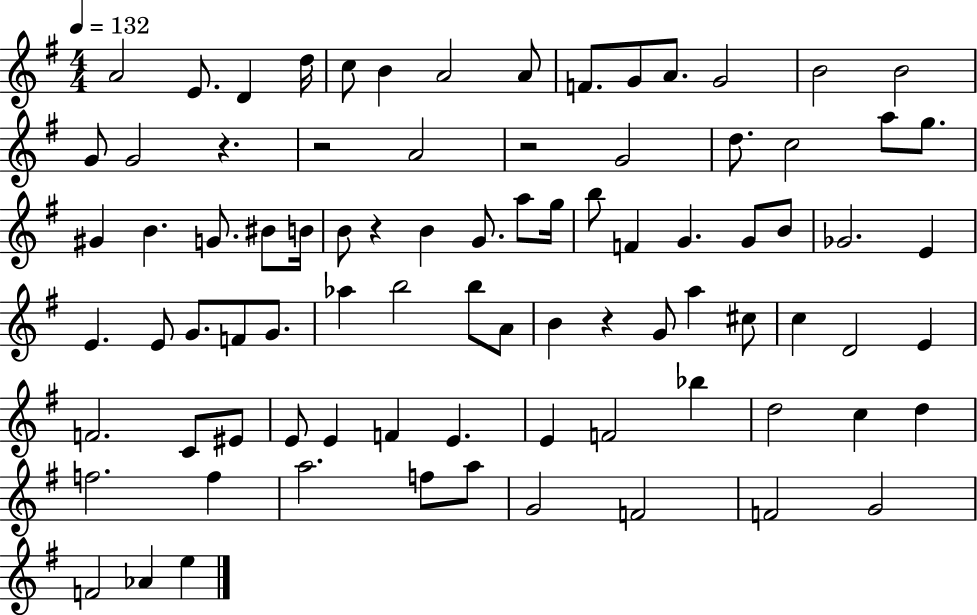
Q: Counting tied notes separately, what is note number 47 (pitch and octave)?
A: B5